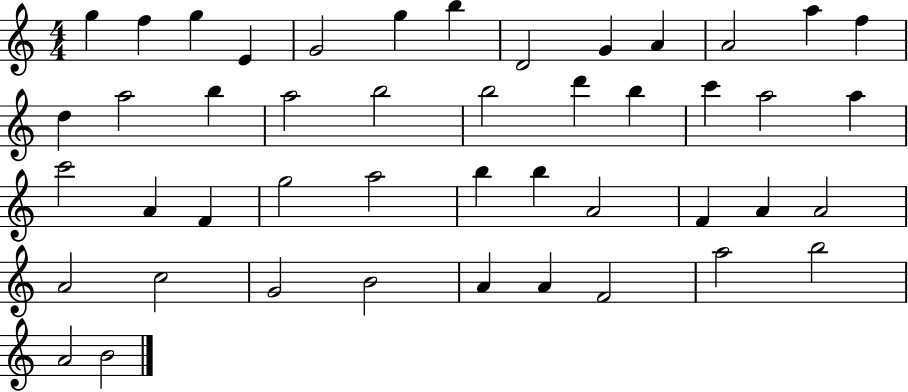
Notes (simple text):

G5/q F5/q G5/q E4/q G4/h G5/q B5/q D4/h G4/q A4/q A4/h A5/q F5/q D5/q A5/h B5/q A5/h B5/h B5/h D6/q B5/q C6/q A5/h A5/q C6/h A4/q F4/q G5/h A5/h B5/q B5/q A4/h F4/q A4/q A4/h A4/h C5/h G4/h B4/h A4/q A4/q F4/h A5/h B5/h A4/h B4/h